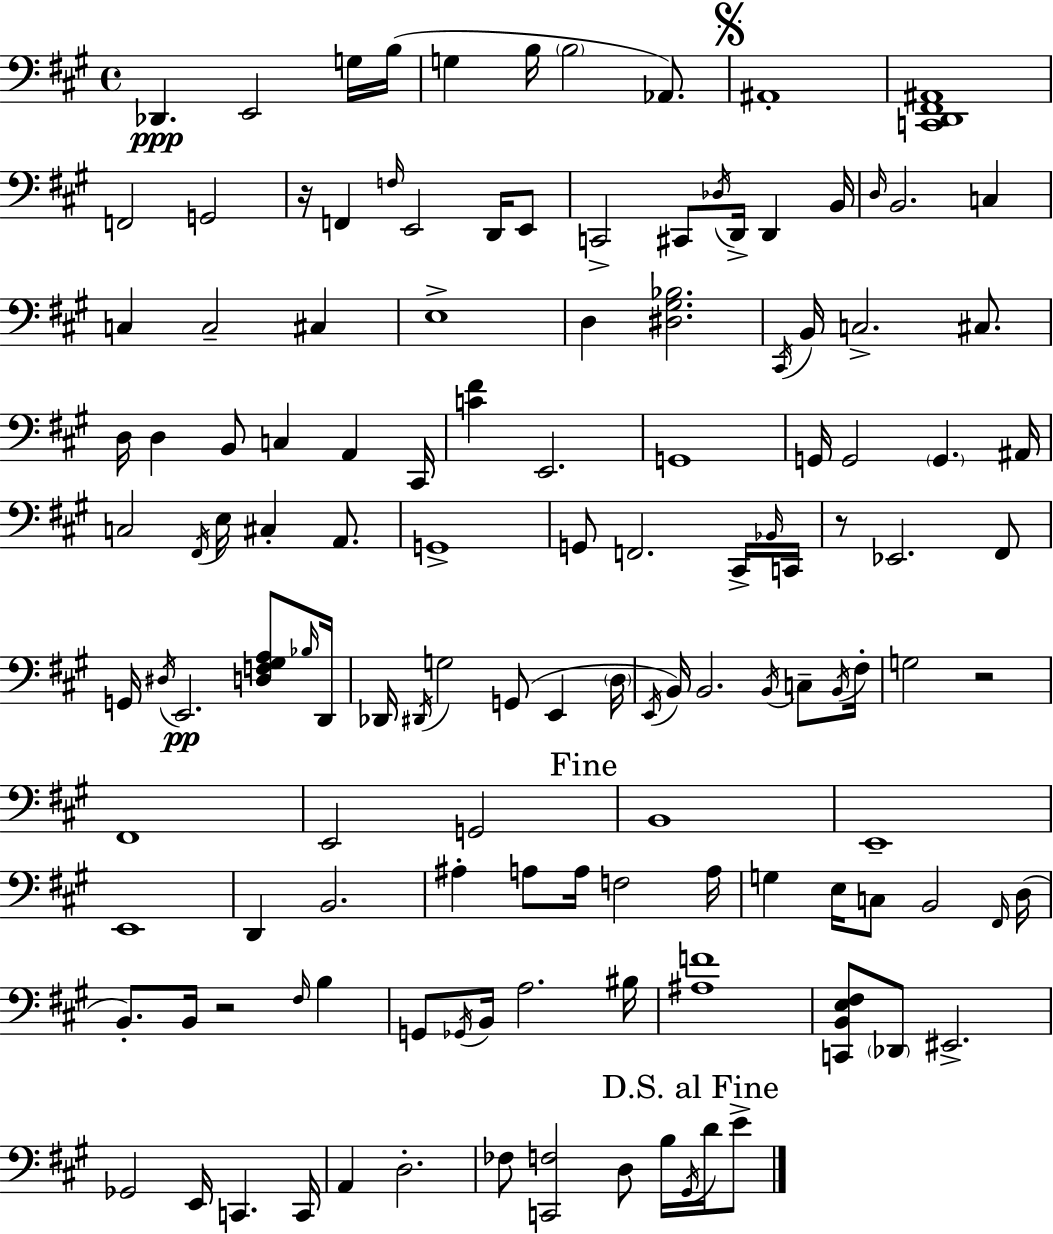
Db2/q. E2/h G3/s B3/s G3/q B3/s B3/h Ab2/e. A#2/w [C2,D2,F#2,A#2]/w F2/h G2/h R/s F2/q {F3/s} E2/h D2/s E2/e C2/h C#2/e {Db3/s} D2/s D2/q B2/s {D3/s} B2/h. C3/q C3/q C3/h C#3/q E3/w D3/q [D#3,G#3,Bb3]/h. {C#2/s} B2/s C3/h. C#3/e. D3/s D3/q B2/e C3/q A2/q C#2/s [C4,F#4]/q E2/h. G2/w G2/s G2/h G2/q. A#2/s C3/h {F#2/s} E3/s C#3/q A2/e. G2/w G2/e F2/h. C#2/s {Bb2/s} C2/s R/e Eb2/h. F#2/e G2/s {D#3/s} E2/h. [D3,F3,G#3,A3]/e {Bb3/s} D2/s Db2/s {D#2/s} G3/h G2/e E2/q D3/s {E2/s} B2/s B2/h. {B2/s} C3/e {B2/s} F#3/s G3/h R/h F#2/w E2/h G2/h B2/w E2/w E2/w D2/q B2/h. A#3/q A3/e A3/s F3/h A3/s G3/q E3/s C3/e B2/h {F#2/s} D3/s B2/e. B2/s R/h {F#3/s} B3/q G2/e {Gb2/s} B2/s A3/h. B#3/s [A#3,F4]/w [C2,B2,E3,F#3]/e Db2/e E#2/h. Gb2/h E2/s C2/q. C2/s A2/q D3/h. Fb3/e [C2,F3]/h D3/e B3/s {G#2/s} D4/s E4/e